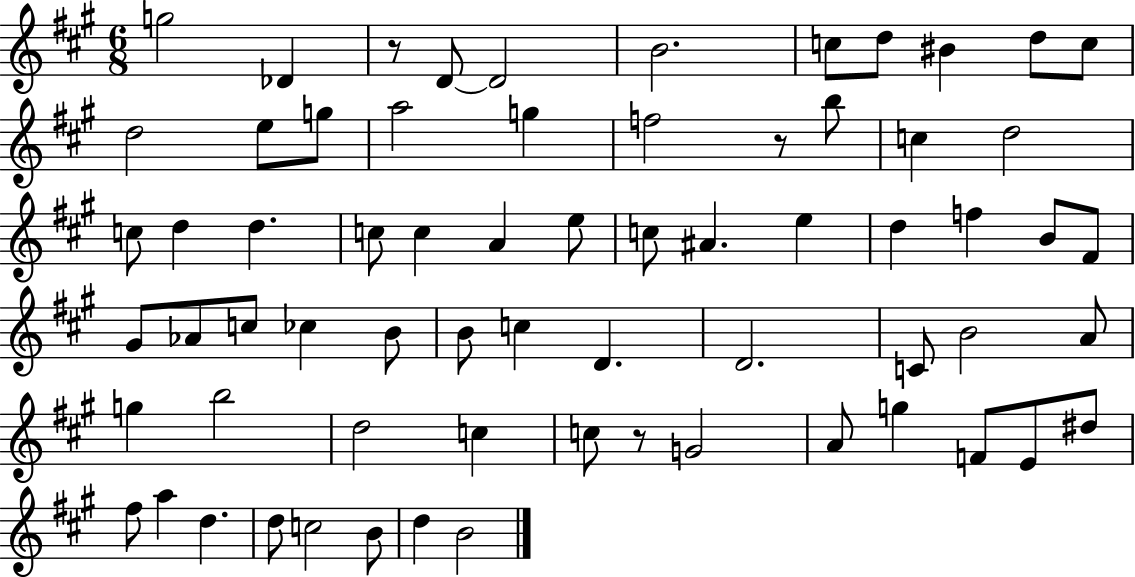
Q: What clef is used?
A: treble